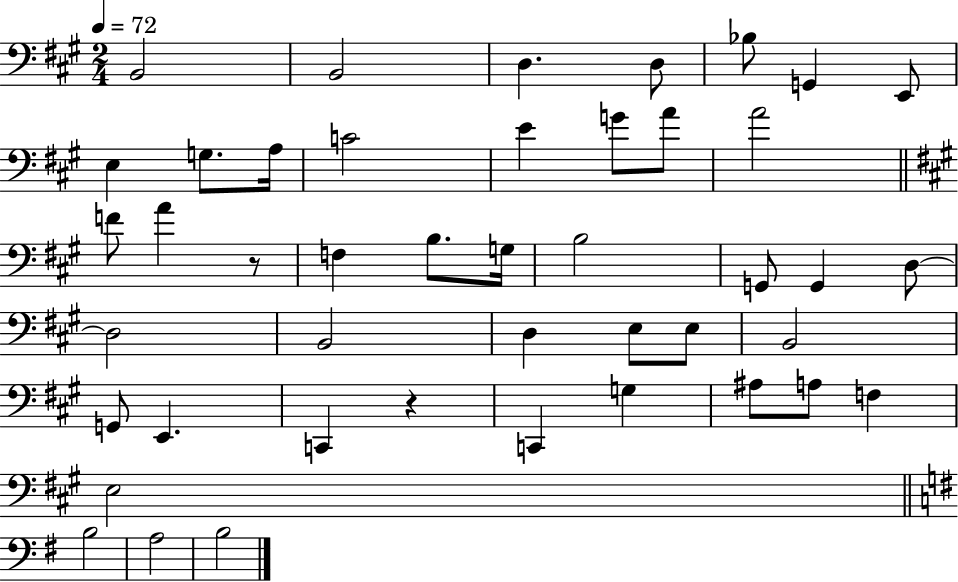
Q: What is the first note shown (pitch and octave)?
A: B2